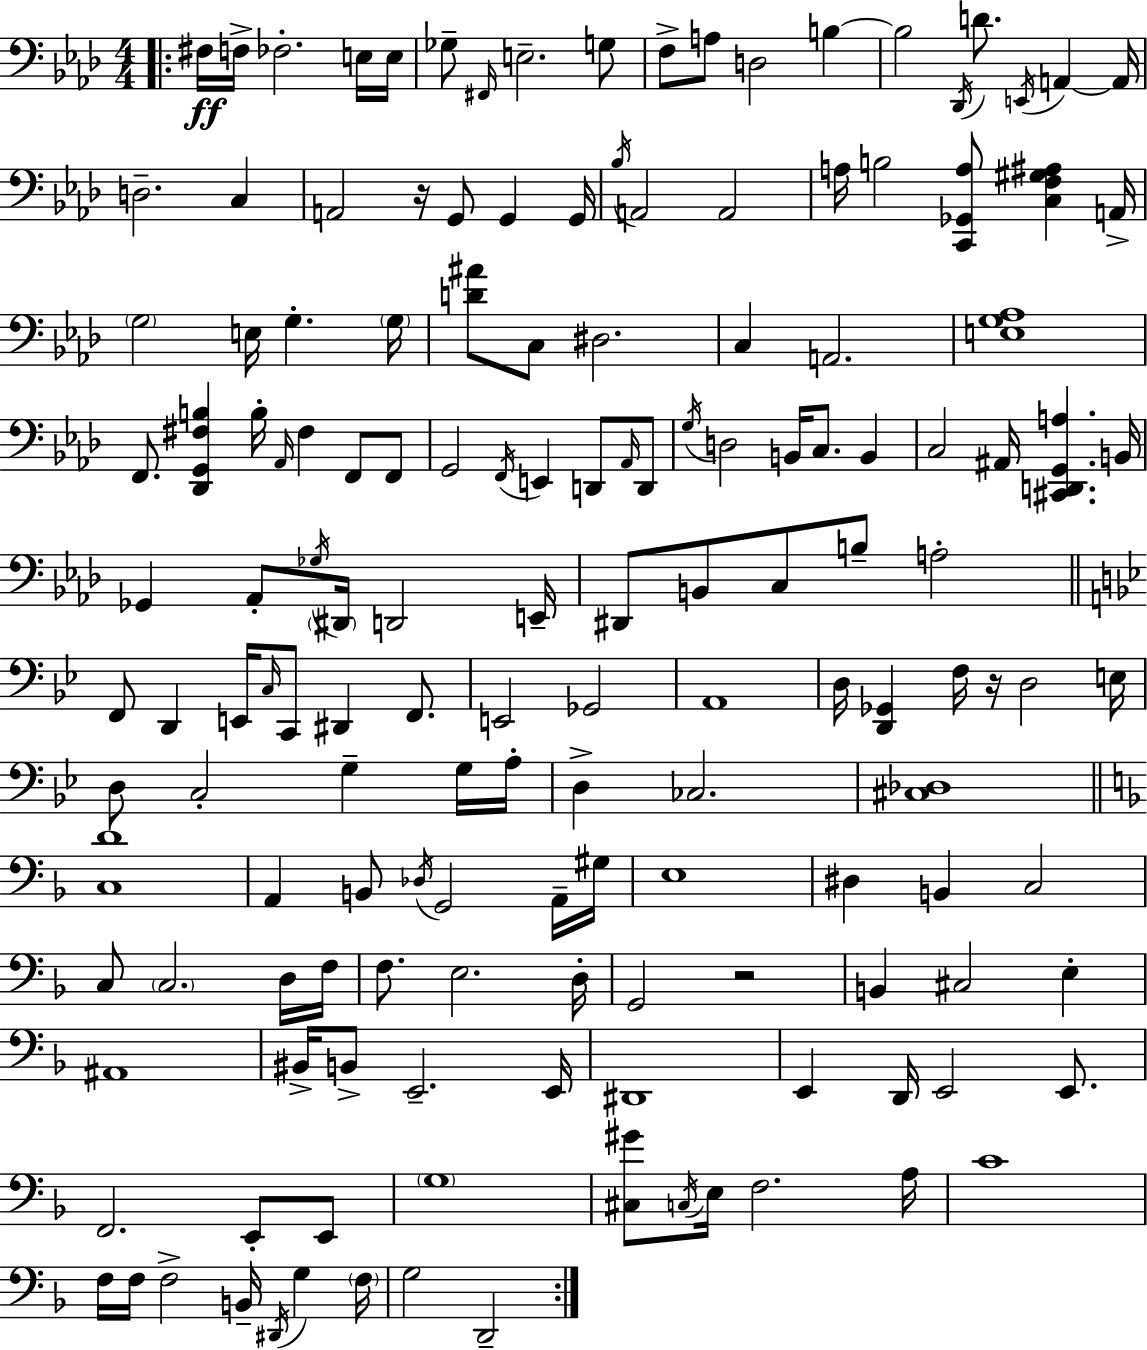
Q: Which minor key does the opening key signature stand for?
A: F minor